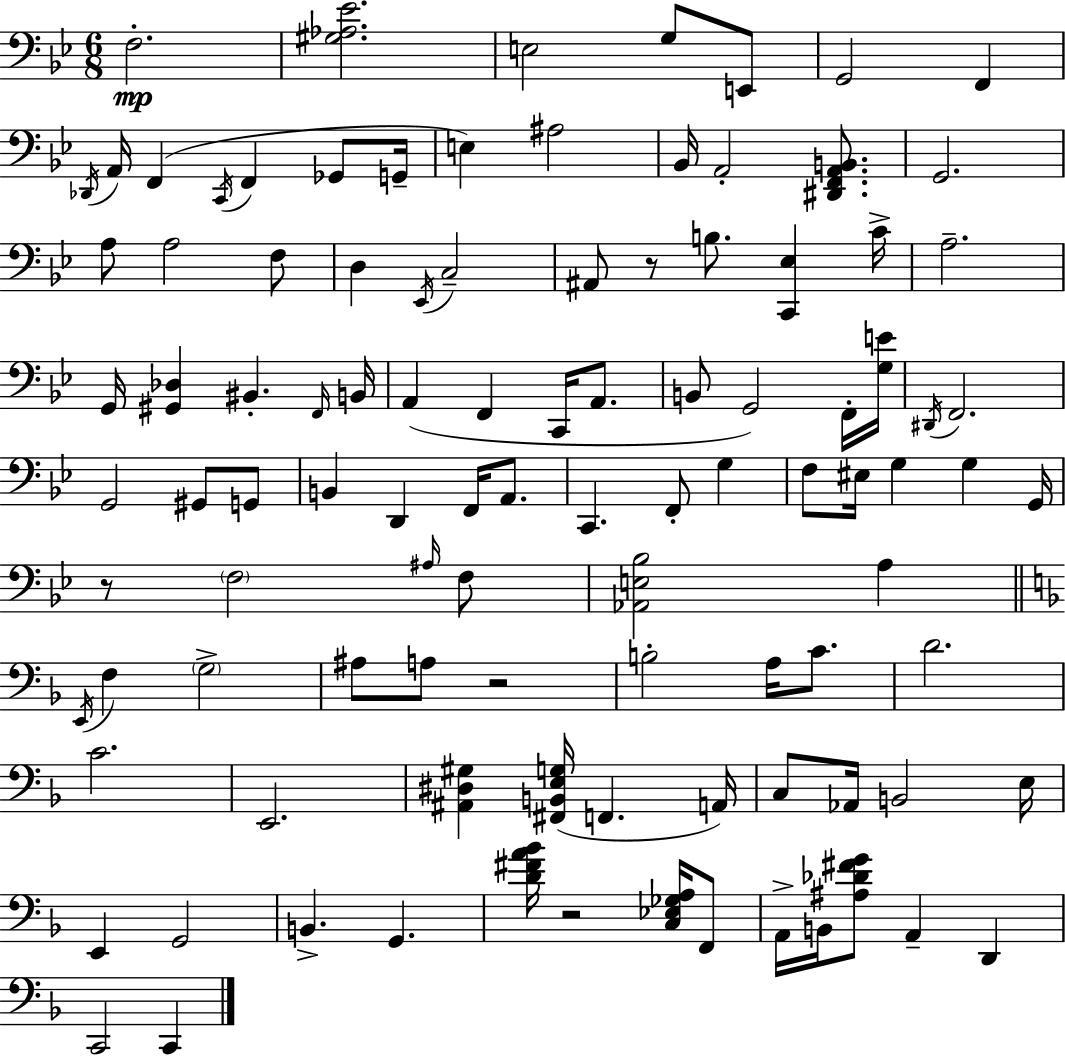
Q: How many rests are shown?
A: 4